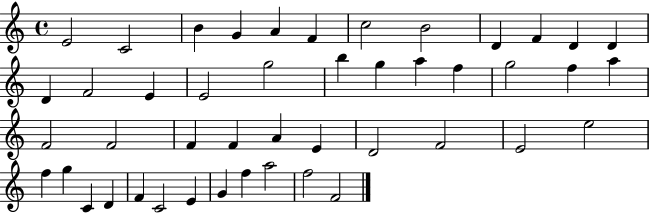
X:1
T:
M:C
L:1/8
K:C
E4 C4 | B2 G2 A2 F2 | c4 B4 | D2 F2 D2 D2 |
D2 F4 E2 | E4 g4 | b2 g2 a2 f2 | g4 f2 a2 |
F4 F4 | F2 F2 A2 E2 | D4 F4 | E4 e4 |
f2 g2 C2 D2 | F2 C4 E2 | G2 f2 a4 | f4 F4 |]